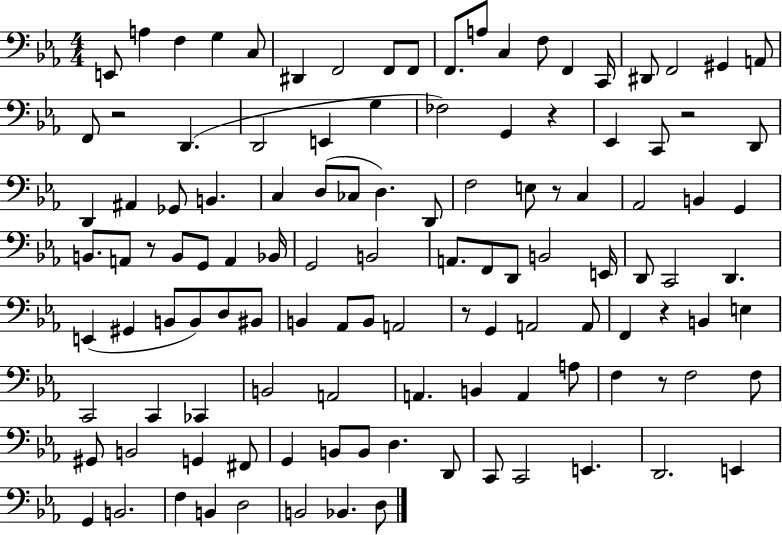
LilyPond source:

{
  \clef bass
  \numericTimeSignature
  \time 4/4
  \key ees \major
  e,8 a4 f4 g4 c8 | dis,4 f,2 f,8 f,8 | f,8. a8 c4 f8 f,4 c,16 | dis,8 f,2 gis,4 a,8 | \break f,8 r2 d,4.( | d,2 e,4 g4 | fes2) g,4 r4 | ees,4 c,8 r2 d,8 | \break d,4 ais,4 ges,8 b,4. | c4 d8( ces8 d4.) d,8 | f2 e8 r8 c4 | aes,2 b,4 g,4 | \break b,8. a,8 r8 b,8 g,8 a,4 bes,16 | g,2 b,2 | a,8. f,8 d,8 b,2 e,16 | d,8 c,2 d,4. | \break e,4( gis,4 b,8 b,8) d8 bis,8 | b,4 aes,8 b,8 a,2 | r8 g,4 a,2 a,8 | f,4 r4 b,4 e4 | \break c,2 c,4 ces,4 | b,2 a,2 | a,4. b,4 a,4 a8 | f4 r8 f2 f8 | \break gis,8 b,2 g,4 fis,8 | g,4 b,8 b,8 d4. d,8 | c,8 c,2 e,4. | d,2. e,4 | \break g,4 b,2. | f4 b,4 d2 | b,2 bes,4. d8 | \bar "|."
}